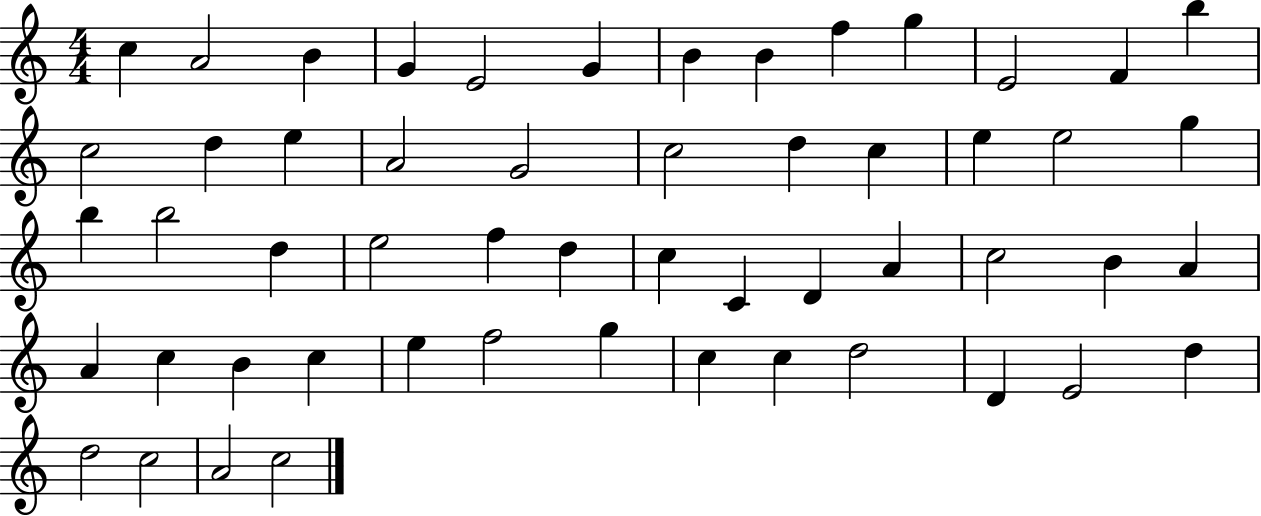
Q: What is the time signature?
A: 4/4